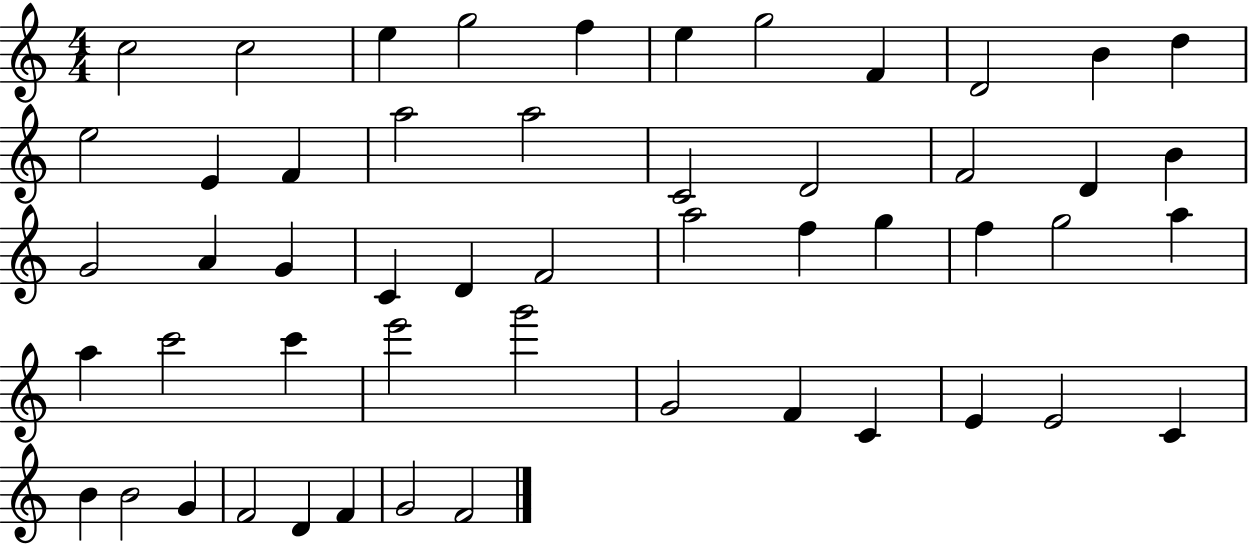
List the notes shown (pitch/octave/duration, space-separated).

C5/h C5/h E5/q G5/h F5/q E5/q G5/h F4/q D4/h B4/q D5/q E5/h E4/q F4/q A5/h A5/h C4/h D4/h F4/h D4/q B4/q G4/h A4/q G4/q C4/q D4/q F4/h A5/h F5/q G5/q F5/q G5/h A5/q A5/q C6/h C6/q E6/h G6/h G4/h F4/q C4/q E4/q E4/h C4/q B4/q B4/h G4/q F4/h D4/q F4/q G4/h F4/h